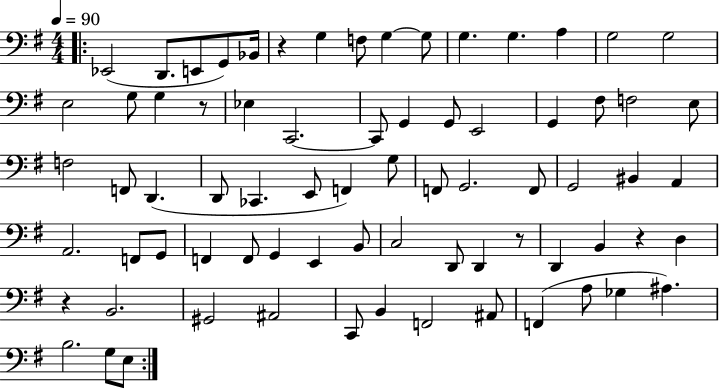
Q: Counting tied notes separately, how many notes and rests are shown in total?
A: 74